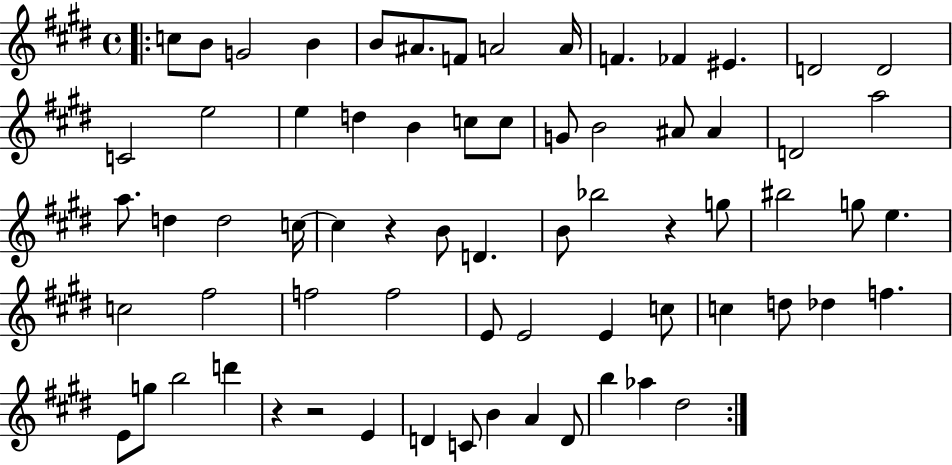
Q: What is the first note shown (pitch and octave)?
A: C5